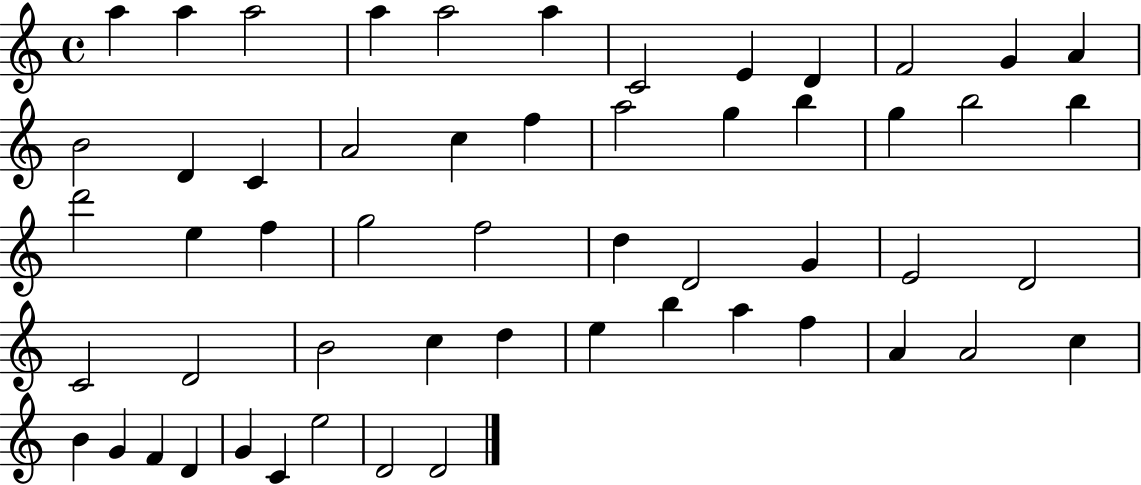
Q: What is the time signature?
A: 4/4